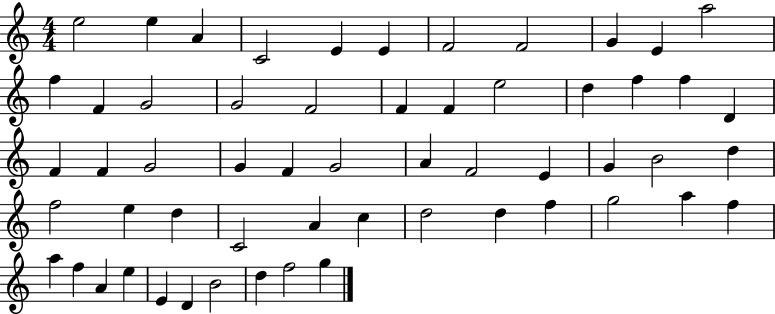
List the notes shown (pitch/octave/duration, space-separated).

E5/h E5/q A4/q C4/h E4/q E4/q F4/h F4/h G4/q E4/q A5/h F5/q F4/q G4/h G4/h F4/h F4/q F4/q E5/h D5/q F5/q F5/q D4/q F4/q F4/q G4/h G4/q F4/q G4/h A4/q F4/h E4/q G4/q B4/h D5/q F5/h E5/q D5/q C4/h A4/q C5/q D5/h D5/q F5/q G5/h A5/q F5/q A5/q F5/q A4/q E5/q E4/q D4/q B4/h D5/q F5/h G5/q